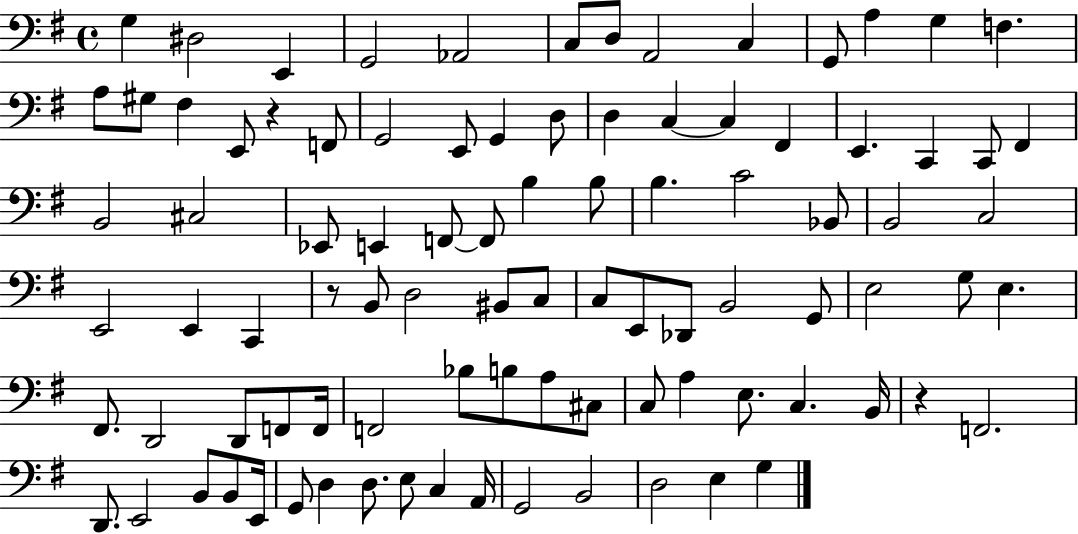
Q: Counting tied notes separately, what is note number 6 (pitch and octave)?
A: C3